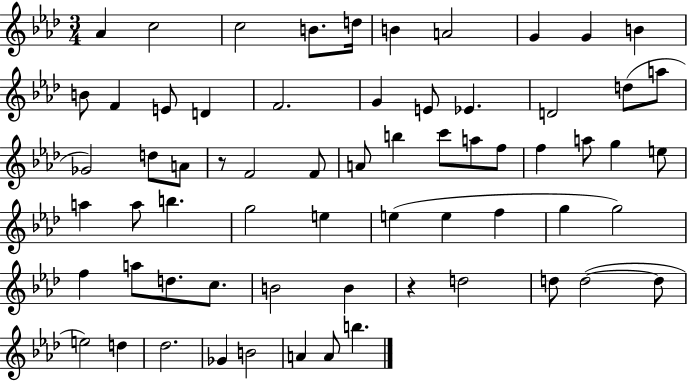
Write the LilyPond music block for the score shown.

{
  \clef treble
  \numericTimeSignature
  \time 3/4
  \key aes \major
  aes'4 c''2 | c''2 b'8. d''16 | b'4 a'2 | g'4 g'4 b'4 | \break b'8 f'4 e'8 d'4 | f'2. | g'4 e'8 ees'4. | d'2 d''8( a''8 | \break ges'2) d''8 a'8 | r8 f'2 f'8 | a'8 b''4 c'''8 a''8 f''8 | f''4 a''8 g''4 e''8 | \break a''4 a''8 b''4. | g''2 e''4 | e''4( e''4 f''4 | g''4 g''2) | \break f''4 a''8 d''8. c''8. | b'2 b'4 | r4 d''2 | d''8 d''2~( d''8 | \break e''2) d''4 | des''2. | ges'4 b'2 | a'4 a'8 b''4. | \break \bar "|."
}